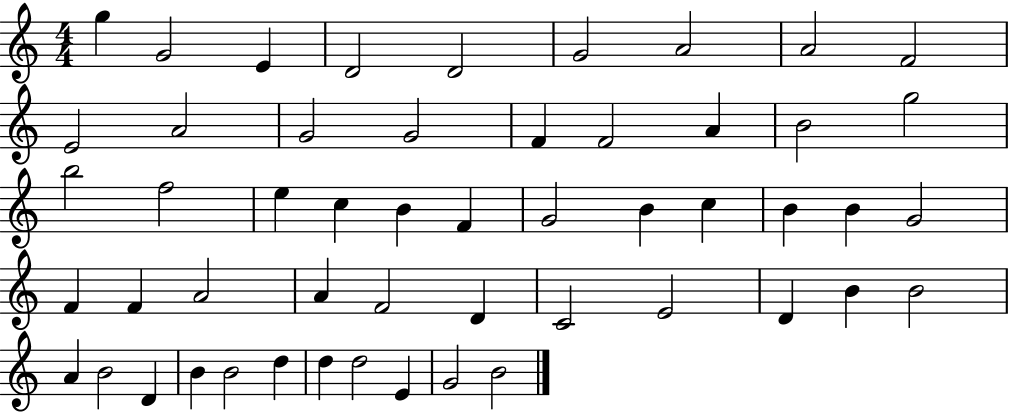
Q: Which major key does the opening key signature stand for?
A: C major